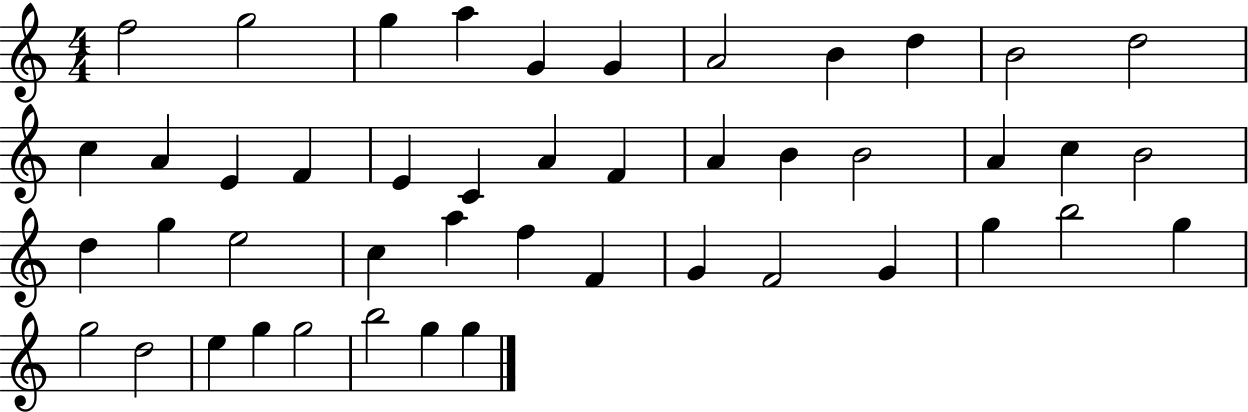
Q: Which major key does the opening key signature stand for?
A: C major